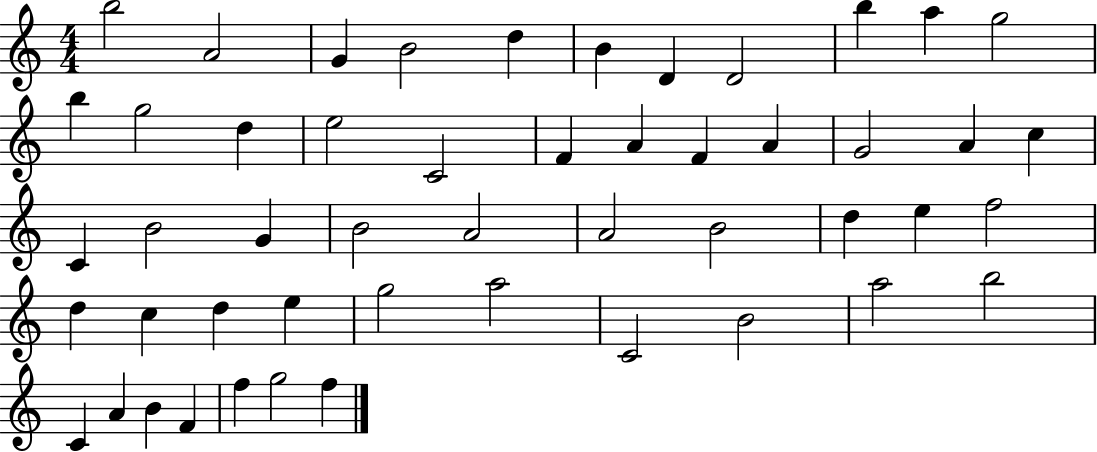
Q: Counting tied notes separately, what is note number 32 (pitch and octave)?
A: E5